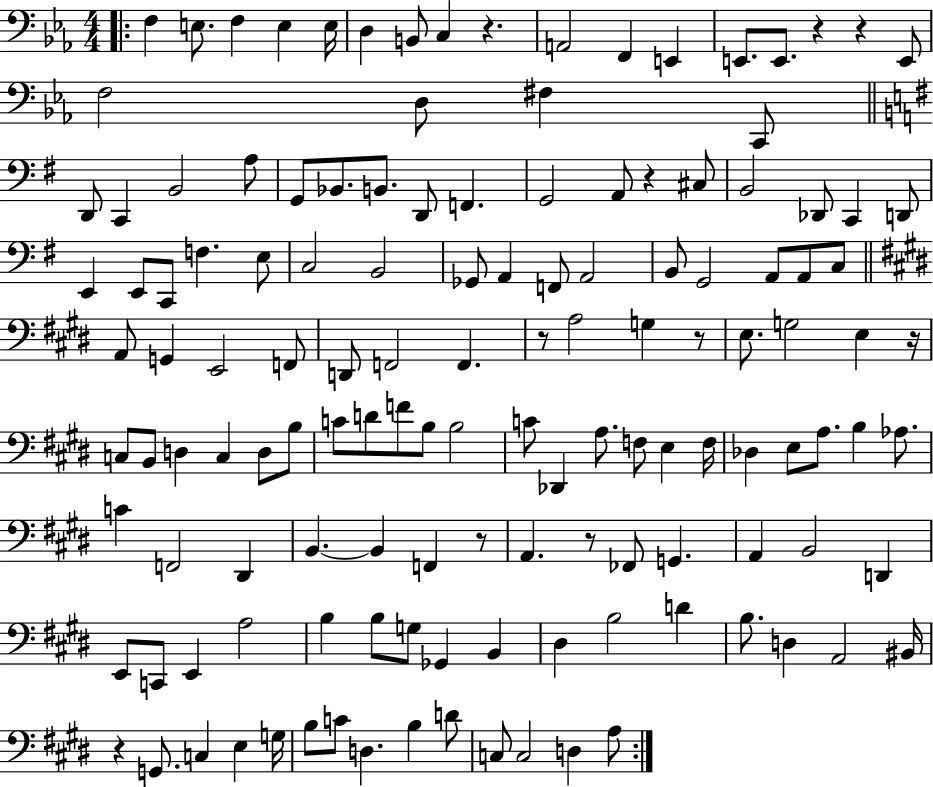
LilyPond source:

{
  \clef bass
  \numericTimeSignature
  \time 4/4
  \key ees \major
  \repeat volta 2 { \bar ".|:" f4 e8. f4 e4 e16 | d4 b,8 c4 r4. | a,2 f,4 e,4 | e,8. e,8. r4 r4 e,8 | \break f2 d8 fis4 c,8 | \bar "||" \break \key g \major d,8 c,4 b,2 a8 | g,8 bes,8. b,8. d,8 f,4. | g,2 a,8 r4 cis8 | b,2 des,8 c,4 d,8 | \break e,4 e,8 c,8 f4. e8 | c2 b,2 | ges,8 a,4 f,8 a,2 | b,8 g,2 a,8 a,8 c8 | \break \bar "||" \break \key e \major a,8 g,4 e,2 f,8 | d,8 f,2 f,4. | r8 a2 g4 r8 | e8. g2 e4 r16 | \break c8 b,8 d4 c4 d8 b8 | c'8 d'8 f'8 b8 b2 | c'8 des,4 a8. f8 e4 f16 | des4 e8 a8. b4 aes8. | \break c'4 f,2 dis,4 | b,4.~ b,4 f,4 r8 | a,4. r8 fes,8 g,4. | a,4 b,2 d,4 | \break e,8 c,8 e,4 a2 | b4 b8 g8 ges,4 b,4 | dis4 b2 d'4 | b8. d4 a,2 bis,16 | \break r4 g,8. c4 e4 g16 | b8 c'8 d4. b4 d'8 | c8 c2 d4 a8 | }
}